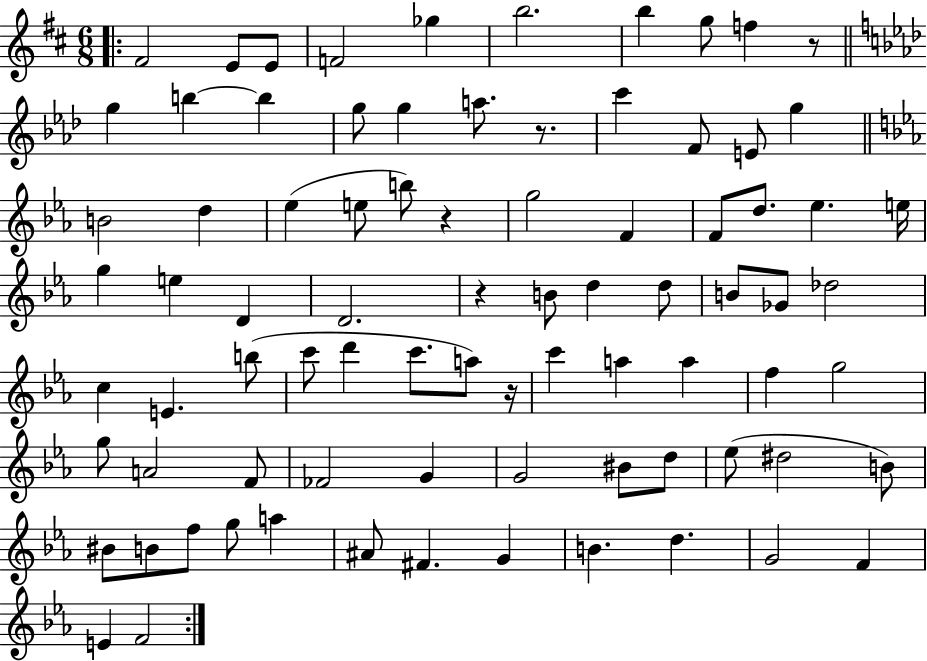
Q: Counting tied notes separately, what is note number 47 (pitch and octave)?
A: A5